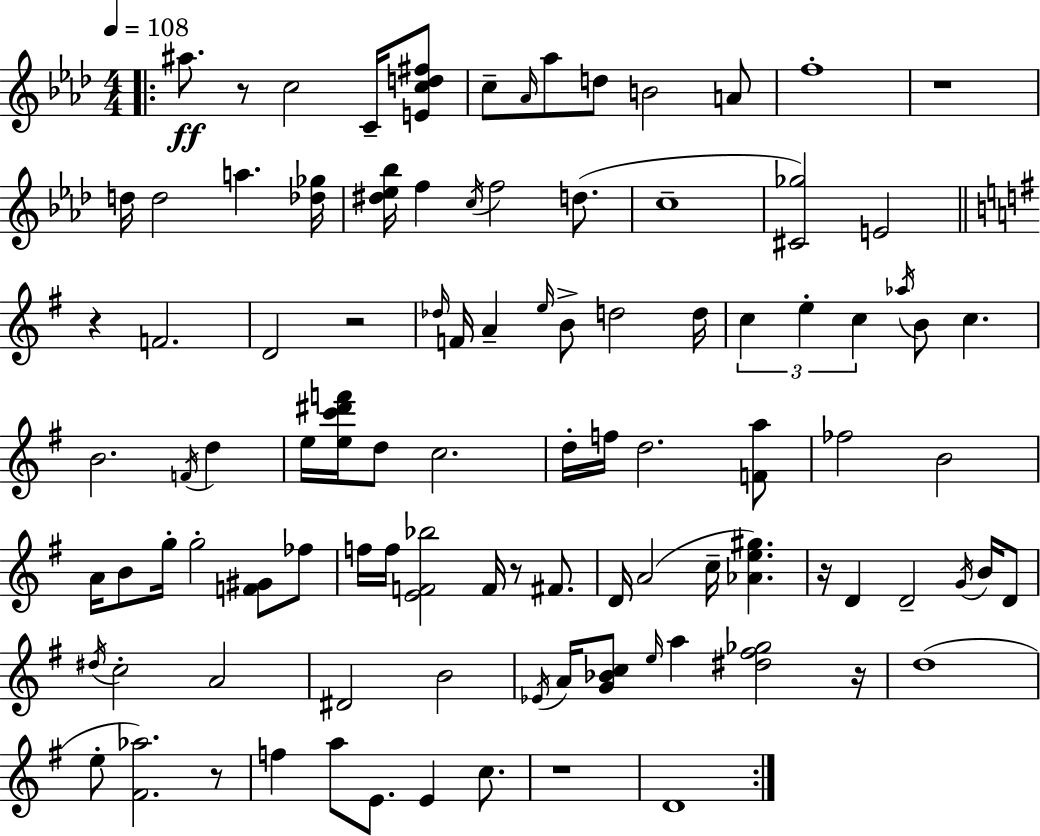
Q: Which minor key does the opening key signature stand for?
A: F minor